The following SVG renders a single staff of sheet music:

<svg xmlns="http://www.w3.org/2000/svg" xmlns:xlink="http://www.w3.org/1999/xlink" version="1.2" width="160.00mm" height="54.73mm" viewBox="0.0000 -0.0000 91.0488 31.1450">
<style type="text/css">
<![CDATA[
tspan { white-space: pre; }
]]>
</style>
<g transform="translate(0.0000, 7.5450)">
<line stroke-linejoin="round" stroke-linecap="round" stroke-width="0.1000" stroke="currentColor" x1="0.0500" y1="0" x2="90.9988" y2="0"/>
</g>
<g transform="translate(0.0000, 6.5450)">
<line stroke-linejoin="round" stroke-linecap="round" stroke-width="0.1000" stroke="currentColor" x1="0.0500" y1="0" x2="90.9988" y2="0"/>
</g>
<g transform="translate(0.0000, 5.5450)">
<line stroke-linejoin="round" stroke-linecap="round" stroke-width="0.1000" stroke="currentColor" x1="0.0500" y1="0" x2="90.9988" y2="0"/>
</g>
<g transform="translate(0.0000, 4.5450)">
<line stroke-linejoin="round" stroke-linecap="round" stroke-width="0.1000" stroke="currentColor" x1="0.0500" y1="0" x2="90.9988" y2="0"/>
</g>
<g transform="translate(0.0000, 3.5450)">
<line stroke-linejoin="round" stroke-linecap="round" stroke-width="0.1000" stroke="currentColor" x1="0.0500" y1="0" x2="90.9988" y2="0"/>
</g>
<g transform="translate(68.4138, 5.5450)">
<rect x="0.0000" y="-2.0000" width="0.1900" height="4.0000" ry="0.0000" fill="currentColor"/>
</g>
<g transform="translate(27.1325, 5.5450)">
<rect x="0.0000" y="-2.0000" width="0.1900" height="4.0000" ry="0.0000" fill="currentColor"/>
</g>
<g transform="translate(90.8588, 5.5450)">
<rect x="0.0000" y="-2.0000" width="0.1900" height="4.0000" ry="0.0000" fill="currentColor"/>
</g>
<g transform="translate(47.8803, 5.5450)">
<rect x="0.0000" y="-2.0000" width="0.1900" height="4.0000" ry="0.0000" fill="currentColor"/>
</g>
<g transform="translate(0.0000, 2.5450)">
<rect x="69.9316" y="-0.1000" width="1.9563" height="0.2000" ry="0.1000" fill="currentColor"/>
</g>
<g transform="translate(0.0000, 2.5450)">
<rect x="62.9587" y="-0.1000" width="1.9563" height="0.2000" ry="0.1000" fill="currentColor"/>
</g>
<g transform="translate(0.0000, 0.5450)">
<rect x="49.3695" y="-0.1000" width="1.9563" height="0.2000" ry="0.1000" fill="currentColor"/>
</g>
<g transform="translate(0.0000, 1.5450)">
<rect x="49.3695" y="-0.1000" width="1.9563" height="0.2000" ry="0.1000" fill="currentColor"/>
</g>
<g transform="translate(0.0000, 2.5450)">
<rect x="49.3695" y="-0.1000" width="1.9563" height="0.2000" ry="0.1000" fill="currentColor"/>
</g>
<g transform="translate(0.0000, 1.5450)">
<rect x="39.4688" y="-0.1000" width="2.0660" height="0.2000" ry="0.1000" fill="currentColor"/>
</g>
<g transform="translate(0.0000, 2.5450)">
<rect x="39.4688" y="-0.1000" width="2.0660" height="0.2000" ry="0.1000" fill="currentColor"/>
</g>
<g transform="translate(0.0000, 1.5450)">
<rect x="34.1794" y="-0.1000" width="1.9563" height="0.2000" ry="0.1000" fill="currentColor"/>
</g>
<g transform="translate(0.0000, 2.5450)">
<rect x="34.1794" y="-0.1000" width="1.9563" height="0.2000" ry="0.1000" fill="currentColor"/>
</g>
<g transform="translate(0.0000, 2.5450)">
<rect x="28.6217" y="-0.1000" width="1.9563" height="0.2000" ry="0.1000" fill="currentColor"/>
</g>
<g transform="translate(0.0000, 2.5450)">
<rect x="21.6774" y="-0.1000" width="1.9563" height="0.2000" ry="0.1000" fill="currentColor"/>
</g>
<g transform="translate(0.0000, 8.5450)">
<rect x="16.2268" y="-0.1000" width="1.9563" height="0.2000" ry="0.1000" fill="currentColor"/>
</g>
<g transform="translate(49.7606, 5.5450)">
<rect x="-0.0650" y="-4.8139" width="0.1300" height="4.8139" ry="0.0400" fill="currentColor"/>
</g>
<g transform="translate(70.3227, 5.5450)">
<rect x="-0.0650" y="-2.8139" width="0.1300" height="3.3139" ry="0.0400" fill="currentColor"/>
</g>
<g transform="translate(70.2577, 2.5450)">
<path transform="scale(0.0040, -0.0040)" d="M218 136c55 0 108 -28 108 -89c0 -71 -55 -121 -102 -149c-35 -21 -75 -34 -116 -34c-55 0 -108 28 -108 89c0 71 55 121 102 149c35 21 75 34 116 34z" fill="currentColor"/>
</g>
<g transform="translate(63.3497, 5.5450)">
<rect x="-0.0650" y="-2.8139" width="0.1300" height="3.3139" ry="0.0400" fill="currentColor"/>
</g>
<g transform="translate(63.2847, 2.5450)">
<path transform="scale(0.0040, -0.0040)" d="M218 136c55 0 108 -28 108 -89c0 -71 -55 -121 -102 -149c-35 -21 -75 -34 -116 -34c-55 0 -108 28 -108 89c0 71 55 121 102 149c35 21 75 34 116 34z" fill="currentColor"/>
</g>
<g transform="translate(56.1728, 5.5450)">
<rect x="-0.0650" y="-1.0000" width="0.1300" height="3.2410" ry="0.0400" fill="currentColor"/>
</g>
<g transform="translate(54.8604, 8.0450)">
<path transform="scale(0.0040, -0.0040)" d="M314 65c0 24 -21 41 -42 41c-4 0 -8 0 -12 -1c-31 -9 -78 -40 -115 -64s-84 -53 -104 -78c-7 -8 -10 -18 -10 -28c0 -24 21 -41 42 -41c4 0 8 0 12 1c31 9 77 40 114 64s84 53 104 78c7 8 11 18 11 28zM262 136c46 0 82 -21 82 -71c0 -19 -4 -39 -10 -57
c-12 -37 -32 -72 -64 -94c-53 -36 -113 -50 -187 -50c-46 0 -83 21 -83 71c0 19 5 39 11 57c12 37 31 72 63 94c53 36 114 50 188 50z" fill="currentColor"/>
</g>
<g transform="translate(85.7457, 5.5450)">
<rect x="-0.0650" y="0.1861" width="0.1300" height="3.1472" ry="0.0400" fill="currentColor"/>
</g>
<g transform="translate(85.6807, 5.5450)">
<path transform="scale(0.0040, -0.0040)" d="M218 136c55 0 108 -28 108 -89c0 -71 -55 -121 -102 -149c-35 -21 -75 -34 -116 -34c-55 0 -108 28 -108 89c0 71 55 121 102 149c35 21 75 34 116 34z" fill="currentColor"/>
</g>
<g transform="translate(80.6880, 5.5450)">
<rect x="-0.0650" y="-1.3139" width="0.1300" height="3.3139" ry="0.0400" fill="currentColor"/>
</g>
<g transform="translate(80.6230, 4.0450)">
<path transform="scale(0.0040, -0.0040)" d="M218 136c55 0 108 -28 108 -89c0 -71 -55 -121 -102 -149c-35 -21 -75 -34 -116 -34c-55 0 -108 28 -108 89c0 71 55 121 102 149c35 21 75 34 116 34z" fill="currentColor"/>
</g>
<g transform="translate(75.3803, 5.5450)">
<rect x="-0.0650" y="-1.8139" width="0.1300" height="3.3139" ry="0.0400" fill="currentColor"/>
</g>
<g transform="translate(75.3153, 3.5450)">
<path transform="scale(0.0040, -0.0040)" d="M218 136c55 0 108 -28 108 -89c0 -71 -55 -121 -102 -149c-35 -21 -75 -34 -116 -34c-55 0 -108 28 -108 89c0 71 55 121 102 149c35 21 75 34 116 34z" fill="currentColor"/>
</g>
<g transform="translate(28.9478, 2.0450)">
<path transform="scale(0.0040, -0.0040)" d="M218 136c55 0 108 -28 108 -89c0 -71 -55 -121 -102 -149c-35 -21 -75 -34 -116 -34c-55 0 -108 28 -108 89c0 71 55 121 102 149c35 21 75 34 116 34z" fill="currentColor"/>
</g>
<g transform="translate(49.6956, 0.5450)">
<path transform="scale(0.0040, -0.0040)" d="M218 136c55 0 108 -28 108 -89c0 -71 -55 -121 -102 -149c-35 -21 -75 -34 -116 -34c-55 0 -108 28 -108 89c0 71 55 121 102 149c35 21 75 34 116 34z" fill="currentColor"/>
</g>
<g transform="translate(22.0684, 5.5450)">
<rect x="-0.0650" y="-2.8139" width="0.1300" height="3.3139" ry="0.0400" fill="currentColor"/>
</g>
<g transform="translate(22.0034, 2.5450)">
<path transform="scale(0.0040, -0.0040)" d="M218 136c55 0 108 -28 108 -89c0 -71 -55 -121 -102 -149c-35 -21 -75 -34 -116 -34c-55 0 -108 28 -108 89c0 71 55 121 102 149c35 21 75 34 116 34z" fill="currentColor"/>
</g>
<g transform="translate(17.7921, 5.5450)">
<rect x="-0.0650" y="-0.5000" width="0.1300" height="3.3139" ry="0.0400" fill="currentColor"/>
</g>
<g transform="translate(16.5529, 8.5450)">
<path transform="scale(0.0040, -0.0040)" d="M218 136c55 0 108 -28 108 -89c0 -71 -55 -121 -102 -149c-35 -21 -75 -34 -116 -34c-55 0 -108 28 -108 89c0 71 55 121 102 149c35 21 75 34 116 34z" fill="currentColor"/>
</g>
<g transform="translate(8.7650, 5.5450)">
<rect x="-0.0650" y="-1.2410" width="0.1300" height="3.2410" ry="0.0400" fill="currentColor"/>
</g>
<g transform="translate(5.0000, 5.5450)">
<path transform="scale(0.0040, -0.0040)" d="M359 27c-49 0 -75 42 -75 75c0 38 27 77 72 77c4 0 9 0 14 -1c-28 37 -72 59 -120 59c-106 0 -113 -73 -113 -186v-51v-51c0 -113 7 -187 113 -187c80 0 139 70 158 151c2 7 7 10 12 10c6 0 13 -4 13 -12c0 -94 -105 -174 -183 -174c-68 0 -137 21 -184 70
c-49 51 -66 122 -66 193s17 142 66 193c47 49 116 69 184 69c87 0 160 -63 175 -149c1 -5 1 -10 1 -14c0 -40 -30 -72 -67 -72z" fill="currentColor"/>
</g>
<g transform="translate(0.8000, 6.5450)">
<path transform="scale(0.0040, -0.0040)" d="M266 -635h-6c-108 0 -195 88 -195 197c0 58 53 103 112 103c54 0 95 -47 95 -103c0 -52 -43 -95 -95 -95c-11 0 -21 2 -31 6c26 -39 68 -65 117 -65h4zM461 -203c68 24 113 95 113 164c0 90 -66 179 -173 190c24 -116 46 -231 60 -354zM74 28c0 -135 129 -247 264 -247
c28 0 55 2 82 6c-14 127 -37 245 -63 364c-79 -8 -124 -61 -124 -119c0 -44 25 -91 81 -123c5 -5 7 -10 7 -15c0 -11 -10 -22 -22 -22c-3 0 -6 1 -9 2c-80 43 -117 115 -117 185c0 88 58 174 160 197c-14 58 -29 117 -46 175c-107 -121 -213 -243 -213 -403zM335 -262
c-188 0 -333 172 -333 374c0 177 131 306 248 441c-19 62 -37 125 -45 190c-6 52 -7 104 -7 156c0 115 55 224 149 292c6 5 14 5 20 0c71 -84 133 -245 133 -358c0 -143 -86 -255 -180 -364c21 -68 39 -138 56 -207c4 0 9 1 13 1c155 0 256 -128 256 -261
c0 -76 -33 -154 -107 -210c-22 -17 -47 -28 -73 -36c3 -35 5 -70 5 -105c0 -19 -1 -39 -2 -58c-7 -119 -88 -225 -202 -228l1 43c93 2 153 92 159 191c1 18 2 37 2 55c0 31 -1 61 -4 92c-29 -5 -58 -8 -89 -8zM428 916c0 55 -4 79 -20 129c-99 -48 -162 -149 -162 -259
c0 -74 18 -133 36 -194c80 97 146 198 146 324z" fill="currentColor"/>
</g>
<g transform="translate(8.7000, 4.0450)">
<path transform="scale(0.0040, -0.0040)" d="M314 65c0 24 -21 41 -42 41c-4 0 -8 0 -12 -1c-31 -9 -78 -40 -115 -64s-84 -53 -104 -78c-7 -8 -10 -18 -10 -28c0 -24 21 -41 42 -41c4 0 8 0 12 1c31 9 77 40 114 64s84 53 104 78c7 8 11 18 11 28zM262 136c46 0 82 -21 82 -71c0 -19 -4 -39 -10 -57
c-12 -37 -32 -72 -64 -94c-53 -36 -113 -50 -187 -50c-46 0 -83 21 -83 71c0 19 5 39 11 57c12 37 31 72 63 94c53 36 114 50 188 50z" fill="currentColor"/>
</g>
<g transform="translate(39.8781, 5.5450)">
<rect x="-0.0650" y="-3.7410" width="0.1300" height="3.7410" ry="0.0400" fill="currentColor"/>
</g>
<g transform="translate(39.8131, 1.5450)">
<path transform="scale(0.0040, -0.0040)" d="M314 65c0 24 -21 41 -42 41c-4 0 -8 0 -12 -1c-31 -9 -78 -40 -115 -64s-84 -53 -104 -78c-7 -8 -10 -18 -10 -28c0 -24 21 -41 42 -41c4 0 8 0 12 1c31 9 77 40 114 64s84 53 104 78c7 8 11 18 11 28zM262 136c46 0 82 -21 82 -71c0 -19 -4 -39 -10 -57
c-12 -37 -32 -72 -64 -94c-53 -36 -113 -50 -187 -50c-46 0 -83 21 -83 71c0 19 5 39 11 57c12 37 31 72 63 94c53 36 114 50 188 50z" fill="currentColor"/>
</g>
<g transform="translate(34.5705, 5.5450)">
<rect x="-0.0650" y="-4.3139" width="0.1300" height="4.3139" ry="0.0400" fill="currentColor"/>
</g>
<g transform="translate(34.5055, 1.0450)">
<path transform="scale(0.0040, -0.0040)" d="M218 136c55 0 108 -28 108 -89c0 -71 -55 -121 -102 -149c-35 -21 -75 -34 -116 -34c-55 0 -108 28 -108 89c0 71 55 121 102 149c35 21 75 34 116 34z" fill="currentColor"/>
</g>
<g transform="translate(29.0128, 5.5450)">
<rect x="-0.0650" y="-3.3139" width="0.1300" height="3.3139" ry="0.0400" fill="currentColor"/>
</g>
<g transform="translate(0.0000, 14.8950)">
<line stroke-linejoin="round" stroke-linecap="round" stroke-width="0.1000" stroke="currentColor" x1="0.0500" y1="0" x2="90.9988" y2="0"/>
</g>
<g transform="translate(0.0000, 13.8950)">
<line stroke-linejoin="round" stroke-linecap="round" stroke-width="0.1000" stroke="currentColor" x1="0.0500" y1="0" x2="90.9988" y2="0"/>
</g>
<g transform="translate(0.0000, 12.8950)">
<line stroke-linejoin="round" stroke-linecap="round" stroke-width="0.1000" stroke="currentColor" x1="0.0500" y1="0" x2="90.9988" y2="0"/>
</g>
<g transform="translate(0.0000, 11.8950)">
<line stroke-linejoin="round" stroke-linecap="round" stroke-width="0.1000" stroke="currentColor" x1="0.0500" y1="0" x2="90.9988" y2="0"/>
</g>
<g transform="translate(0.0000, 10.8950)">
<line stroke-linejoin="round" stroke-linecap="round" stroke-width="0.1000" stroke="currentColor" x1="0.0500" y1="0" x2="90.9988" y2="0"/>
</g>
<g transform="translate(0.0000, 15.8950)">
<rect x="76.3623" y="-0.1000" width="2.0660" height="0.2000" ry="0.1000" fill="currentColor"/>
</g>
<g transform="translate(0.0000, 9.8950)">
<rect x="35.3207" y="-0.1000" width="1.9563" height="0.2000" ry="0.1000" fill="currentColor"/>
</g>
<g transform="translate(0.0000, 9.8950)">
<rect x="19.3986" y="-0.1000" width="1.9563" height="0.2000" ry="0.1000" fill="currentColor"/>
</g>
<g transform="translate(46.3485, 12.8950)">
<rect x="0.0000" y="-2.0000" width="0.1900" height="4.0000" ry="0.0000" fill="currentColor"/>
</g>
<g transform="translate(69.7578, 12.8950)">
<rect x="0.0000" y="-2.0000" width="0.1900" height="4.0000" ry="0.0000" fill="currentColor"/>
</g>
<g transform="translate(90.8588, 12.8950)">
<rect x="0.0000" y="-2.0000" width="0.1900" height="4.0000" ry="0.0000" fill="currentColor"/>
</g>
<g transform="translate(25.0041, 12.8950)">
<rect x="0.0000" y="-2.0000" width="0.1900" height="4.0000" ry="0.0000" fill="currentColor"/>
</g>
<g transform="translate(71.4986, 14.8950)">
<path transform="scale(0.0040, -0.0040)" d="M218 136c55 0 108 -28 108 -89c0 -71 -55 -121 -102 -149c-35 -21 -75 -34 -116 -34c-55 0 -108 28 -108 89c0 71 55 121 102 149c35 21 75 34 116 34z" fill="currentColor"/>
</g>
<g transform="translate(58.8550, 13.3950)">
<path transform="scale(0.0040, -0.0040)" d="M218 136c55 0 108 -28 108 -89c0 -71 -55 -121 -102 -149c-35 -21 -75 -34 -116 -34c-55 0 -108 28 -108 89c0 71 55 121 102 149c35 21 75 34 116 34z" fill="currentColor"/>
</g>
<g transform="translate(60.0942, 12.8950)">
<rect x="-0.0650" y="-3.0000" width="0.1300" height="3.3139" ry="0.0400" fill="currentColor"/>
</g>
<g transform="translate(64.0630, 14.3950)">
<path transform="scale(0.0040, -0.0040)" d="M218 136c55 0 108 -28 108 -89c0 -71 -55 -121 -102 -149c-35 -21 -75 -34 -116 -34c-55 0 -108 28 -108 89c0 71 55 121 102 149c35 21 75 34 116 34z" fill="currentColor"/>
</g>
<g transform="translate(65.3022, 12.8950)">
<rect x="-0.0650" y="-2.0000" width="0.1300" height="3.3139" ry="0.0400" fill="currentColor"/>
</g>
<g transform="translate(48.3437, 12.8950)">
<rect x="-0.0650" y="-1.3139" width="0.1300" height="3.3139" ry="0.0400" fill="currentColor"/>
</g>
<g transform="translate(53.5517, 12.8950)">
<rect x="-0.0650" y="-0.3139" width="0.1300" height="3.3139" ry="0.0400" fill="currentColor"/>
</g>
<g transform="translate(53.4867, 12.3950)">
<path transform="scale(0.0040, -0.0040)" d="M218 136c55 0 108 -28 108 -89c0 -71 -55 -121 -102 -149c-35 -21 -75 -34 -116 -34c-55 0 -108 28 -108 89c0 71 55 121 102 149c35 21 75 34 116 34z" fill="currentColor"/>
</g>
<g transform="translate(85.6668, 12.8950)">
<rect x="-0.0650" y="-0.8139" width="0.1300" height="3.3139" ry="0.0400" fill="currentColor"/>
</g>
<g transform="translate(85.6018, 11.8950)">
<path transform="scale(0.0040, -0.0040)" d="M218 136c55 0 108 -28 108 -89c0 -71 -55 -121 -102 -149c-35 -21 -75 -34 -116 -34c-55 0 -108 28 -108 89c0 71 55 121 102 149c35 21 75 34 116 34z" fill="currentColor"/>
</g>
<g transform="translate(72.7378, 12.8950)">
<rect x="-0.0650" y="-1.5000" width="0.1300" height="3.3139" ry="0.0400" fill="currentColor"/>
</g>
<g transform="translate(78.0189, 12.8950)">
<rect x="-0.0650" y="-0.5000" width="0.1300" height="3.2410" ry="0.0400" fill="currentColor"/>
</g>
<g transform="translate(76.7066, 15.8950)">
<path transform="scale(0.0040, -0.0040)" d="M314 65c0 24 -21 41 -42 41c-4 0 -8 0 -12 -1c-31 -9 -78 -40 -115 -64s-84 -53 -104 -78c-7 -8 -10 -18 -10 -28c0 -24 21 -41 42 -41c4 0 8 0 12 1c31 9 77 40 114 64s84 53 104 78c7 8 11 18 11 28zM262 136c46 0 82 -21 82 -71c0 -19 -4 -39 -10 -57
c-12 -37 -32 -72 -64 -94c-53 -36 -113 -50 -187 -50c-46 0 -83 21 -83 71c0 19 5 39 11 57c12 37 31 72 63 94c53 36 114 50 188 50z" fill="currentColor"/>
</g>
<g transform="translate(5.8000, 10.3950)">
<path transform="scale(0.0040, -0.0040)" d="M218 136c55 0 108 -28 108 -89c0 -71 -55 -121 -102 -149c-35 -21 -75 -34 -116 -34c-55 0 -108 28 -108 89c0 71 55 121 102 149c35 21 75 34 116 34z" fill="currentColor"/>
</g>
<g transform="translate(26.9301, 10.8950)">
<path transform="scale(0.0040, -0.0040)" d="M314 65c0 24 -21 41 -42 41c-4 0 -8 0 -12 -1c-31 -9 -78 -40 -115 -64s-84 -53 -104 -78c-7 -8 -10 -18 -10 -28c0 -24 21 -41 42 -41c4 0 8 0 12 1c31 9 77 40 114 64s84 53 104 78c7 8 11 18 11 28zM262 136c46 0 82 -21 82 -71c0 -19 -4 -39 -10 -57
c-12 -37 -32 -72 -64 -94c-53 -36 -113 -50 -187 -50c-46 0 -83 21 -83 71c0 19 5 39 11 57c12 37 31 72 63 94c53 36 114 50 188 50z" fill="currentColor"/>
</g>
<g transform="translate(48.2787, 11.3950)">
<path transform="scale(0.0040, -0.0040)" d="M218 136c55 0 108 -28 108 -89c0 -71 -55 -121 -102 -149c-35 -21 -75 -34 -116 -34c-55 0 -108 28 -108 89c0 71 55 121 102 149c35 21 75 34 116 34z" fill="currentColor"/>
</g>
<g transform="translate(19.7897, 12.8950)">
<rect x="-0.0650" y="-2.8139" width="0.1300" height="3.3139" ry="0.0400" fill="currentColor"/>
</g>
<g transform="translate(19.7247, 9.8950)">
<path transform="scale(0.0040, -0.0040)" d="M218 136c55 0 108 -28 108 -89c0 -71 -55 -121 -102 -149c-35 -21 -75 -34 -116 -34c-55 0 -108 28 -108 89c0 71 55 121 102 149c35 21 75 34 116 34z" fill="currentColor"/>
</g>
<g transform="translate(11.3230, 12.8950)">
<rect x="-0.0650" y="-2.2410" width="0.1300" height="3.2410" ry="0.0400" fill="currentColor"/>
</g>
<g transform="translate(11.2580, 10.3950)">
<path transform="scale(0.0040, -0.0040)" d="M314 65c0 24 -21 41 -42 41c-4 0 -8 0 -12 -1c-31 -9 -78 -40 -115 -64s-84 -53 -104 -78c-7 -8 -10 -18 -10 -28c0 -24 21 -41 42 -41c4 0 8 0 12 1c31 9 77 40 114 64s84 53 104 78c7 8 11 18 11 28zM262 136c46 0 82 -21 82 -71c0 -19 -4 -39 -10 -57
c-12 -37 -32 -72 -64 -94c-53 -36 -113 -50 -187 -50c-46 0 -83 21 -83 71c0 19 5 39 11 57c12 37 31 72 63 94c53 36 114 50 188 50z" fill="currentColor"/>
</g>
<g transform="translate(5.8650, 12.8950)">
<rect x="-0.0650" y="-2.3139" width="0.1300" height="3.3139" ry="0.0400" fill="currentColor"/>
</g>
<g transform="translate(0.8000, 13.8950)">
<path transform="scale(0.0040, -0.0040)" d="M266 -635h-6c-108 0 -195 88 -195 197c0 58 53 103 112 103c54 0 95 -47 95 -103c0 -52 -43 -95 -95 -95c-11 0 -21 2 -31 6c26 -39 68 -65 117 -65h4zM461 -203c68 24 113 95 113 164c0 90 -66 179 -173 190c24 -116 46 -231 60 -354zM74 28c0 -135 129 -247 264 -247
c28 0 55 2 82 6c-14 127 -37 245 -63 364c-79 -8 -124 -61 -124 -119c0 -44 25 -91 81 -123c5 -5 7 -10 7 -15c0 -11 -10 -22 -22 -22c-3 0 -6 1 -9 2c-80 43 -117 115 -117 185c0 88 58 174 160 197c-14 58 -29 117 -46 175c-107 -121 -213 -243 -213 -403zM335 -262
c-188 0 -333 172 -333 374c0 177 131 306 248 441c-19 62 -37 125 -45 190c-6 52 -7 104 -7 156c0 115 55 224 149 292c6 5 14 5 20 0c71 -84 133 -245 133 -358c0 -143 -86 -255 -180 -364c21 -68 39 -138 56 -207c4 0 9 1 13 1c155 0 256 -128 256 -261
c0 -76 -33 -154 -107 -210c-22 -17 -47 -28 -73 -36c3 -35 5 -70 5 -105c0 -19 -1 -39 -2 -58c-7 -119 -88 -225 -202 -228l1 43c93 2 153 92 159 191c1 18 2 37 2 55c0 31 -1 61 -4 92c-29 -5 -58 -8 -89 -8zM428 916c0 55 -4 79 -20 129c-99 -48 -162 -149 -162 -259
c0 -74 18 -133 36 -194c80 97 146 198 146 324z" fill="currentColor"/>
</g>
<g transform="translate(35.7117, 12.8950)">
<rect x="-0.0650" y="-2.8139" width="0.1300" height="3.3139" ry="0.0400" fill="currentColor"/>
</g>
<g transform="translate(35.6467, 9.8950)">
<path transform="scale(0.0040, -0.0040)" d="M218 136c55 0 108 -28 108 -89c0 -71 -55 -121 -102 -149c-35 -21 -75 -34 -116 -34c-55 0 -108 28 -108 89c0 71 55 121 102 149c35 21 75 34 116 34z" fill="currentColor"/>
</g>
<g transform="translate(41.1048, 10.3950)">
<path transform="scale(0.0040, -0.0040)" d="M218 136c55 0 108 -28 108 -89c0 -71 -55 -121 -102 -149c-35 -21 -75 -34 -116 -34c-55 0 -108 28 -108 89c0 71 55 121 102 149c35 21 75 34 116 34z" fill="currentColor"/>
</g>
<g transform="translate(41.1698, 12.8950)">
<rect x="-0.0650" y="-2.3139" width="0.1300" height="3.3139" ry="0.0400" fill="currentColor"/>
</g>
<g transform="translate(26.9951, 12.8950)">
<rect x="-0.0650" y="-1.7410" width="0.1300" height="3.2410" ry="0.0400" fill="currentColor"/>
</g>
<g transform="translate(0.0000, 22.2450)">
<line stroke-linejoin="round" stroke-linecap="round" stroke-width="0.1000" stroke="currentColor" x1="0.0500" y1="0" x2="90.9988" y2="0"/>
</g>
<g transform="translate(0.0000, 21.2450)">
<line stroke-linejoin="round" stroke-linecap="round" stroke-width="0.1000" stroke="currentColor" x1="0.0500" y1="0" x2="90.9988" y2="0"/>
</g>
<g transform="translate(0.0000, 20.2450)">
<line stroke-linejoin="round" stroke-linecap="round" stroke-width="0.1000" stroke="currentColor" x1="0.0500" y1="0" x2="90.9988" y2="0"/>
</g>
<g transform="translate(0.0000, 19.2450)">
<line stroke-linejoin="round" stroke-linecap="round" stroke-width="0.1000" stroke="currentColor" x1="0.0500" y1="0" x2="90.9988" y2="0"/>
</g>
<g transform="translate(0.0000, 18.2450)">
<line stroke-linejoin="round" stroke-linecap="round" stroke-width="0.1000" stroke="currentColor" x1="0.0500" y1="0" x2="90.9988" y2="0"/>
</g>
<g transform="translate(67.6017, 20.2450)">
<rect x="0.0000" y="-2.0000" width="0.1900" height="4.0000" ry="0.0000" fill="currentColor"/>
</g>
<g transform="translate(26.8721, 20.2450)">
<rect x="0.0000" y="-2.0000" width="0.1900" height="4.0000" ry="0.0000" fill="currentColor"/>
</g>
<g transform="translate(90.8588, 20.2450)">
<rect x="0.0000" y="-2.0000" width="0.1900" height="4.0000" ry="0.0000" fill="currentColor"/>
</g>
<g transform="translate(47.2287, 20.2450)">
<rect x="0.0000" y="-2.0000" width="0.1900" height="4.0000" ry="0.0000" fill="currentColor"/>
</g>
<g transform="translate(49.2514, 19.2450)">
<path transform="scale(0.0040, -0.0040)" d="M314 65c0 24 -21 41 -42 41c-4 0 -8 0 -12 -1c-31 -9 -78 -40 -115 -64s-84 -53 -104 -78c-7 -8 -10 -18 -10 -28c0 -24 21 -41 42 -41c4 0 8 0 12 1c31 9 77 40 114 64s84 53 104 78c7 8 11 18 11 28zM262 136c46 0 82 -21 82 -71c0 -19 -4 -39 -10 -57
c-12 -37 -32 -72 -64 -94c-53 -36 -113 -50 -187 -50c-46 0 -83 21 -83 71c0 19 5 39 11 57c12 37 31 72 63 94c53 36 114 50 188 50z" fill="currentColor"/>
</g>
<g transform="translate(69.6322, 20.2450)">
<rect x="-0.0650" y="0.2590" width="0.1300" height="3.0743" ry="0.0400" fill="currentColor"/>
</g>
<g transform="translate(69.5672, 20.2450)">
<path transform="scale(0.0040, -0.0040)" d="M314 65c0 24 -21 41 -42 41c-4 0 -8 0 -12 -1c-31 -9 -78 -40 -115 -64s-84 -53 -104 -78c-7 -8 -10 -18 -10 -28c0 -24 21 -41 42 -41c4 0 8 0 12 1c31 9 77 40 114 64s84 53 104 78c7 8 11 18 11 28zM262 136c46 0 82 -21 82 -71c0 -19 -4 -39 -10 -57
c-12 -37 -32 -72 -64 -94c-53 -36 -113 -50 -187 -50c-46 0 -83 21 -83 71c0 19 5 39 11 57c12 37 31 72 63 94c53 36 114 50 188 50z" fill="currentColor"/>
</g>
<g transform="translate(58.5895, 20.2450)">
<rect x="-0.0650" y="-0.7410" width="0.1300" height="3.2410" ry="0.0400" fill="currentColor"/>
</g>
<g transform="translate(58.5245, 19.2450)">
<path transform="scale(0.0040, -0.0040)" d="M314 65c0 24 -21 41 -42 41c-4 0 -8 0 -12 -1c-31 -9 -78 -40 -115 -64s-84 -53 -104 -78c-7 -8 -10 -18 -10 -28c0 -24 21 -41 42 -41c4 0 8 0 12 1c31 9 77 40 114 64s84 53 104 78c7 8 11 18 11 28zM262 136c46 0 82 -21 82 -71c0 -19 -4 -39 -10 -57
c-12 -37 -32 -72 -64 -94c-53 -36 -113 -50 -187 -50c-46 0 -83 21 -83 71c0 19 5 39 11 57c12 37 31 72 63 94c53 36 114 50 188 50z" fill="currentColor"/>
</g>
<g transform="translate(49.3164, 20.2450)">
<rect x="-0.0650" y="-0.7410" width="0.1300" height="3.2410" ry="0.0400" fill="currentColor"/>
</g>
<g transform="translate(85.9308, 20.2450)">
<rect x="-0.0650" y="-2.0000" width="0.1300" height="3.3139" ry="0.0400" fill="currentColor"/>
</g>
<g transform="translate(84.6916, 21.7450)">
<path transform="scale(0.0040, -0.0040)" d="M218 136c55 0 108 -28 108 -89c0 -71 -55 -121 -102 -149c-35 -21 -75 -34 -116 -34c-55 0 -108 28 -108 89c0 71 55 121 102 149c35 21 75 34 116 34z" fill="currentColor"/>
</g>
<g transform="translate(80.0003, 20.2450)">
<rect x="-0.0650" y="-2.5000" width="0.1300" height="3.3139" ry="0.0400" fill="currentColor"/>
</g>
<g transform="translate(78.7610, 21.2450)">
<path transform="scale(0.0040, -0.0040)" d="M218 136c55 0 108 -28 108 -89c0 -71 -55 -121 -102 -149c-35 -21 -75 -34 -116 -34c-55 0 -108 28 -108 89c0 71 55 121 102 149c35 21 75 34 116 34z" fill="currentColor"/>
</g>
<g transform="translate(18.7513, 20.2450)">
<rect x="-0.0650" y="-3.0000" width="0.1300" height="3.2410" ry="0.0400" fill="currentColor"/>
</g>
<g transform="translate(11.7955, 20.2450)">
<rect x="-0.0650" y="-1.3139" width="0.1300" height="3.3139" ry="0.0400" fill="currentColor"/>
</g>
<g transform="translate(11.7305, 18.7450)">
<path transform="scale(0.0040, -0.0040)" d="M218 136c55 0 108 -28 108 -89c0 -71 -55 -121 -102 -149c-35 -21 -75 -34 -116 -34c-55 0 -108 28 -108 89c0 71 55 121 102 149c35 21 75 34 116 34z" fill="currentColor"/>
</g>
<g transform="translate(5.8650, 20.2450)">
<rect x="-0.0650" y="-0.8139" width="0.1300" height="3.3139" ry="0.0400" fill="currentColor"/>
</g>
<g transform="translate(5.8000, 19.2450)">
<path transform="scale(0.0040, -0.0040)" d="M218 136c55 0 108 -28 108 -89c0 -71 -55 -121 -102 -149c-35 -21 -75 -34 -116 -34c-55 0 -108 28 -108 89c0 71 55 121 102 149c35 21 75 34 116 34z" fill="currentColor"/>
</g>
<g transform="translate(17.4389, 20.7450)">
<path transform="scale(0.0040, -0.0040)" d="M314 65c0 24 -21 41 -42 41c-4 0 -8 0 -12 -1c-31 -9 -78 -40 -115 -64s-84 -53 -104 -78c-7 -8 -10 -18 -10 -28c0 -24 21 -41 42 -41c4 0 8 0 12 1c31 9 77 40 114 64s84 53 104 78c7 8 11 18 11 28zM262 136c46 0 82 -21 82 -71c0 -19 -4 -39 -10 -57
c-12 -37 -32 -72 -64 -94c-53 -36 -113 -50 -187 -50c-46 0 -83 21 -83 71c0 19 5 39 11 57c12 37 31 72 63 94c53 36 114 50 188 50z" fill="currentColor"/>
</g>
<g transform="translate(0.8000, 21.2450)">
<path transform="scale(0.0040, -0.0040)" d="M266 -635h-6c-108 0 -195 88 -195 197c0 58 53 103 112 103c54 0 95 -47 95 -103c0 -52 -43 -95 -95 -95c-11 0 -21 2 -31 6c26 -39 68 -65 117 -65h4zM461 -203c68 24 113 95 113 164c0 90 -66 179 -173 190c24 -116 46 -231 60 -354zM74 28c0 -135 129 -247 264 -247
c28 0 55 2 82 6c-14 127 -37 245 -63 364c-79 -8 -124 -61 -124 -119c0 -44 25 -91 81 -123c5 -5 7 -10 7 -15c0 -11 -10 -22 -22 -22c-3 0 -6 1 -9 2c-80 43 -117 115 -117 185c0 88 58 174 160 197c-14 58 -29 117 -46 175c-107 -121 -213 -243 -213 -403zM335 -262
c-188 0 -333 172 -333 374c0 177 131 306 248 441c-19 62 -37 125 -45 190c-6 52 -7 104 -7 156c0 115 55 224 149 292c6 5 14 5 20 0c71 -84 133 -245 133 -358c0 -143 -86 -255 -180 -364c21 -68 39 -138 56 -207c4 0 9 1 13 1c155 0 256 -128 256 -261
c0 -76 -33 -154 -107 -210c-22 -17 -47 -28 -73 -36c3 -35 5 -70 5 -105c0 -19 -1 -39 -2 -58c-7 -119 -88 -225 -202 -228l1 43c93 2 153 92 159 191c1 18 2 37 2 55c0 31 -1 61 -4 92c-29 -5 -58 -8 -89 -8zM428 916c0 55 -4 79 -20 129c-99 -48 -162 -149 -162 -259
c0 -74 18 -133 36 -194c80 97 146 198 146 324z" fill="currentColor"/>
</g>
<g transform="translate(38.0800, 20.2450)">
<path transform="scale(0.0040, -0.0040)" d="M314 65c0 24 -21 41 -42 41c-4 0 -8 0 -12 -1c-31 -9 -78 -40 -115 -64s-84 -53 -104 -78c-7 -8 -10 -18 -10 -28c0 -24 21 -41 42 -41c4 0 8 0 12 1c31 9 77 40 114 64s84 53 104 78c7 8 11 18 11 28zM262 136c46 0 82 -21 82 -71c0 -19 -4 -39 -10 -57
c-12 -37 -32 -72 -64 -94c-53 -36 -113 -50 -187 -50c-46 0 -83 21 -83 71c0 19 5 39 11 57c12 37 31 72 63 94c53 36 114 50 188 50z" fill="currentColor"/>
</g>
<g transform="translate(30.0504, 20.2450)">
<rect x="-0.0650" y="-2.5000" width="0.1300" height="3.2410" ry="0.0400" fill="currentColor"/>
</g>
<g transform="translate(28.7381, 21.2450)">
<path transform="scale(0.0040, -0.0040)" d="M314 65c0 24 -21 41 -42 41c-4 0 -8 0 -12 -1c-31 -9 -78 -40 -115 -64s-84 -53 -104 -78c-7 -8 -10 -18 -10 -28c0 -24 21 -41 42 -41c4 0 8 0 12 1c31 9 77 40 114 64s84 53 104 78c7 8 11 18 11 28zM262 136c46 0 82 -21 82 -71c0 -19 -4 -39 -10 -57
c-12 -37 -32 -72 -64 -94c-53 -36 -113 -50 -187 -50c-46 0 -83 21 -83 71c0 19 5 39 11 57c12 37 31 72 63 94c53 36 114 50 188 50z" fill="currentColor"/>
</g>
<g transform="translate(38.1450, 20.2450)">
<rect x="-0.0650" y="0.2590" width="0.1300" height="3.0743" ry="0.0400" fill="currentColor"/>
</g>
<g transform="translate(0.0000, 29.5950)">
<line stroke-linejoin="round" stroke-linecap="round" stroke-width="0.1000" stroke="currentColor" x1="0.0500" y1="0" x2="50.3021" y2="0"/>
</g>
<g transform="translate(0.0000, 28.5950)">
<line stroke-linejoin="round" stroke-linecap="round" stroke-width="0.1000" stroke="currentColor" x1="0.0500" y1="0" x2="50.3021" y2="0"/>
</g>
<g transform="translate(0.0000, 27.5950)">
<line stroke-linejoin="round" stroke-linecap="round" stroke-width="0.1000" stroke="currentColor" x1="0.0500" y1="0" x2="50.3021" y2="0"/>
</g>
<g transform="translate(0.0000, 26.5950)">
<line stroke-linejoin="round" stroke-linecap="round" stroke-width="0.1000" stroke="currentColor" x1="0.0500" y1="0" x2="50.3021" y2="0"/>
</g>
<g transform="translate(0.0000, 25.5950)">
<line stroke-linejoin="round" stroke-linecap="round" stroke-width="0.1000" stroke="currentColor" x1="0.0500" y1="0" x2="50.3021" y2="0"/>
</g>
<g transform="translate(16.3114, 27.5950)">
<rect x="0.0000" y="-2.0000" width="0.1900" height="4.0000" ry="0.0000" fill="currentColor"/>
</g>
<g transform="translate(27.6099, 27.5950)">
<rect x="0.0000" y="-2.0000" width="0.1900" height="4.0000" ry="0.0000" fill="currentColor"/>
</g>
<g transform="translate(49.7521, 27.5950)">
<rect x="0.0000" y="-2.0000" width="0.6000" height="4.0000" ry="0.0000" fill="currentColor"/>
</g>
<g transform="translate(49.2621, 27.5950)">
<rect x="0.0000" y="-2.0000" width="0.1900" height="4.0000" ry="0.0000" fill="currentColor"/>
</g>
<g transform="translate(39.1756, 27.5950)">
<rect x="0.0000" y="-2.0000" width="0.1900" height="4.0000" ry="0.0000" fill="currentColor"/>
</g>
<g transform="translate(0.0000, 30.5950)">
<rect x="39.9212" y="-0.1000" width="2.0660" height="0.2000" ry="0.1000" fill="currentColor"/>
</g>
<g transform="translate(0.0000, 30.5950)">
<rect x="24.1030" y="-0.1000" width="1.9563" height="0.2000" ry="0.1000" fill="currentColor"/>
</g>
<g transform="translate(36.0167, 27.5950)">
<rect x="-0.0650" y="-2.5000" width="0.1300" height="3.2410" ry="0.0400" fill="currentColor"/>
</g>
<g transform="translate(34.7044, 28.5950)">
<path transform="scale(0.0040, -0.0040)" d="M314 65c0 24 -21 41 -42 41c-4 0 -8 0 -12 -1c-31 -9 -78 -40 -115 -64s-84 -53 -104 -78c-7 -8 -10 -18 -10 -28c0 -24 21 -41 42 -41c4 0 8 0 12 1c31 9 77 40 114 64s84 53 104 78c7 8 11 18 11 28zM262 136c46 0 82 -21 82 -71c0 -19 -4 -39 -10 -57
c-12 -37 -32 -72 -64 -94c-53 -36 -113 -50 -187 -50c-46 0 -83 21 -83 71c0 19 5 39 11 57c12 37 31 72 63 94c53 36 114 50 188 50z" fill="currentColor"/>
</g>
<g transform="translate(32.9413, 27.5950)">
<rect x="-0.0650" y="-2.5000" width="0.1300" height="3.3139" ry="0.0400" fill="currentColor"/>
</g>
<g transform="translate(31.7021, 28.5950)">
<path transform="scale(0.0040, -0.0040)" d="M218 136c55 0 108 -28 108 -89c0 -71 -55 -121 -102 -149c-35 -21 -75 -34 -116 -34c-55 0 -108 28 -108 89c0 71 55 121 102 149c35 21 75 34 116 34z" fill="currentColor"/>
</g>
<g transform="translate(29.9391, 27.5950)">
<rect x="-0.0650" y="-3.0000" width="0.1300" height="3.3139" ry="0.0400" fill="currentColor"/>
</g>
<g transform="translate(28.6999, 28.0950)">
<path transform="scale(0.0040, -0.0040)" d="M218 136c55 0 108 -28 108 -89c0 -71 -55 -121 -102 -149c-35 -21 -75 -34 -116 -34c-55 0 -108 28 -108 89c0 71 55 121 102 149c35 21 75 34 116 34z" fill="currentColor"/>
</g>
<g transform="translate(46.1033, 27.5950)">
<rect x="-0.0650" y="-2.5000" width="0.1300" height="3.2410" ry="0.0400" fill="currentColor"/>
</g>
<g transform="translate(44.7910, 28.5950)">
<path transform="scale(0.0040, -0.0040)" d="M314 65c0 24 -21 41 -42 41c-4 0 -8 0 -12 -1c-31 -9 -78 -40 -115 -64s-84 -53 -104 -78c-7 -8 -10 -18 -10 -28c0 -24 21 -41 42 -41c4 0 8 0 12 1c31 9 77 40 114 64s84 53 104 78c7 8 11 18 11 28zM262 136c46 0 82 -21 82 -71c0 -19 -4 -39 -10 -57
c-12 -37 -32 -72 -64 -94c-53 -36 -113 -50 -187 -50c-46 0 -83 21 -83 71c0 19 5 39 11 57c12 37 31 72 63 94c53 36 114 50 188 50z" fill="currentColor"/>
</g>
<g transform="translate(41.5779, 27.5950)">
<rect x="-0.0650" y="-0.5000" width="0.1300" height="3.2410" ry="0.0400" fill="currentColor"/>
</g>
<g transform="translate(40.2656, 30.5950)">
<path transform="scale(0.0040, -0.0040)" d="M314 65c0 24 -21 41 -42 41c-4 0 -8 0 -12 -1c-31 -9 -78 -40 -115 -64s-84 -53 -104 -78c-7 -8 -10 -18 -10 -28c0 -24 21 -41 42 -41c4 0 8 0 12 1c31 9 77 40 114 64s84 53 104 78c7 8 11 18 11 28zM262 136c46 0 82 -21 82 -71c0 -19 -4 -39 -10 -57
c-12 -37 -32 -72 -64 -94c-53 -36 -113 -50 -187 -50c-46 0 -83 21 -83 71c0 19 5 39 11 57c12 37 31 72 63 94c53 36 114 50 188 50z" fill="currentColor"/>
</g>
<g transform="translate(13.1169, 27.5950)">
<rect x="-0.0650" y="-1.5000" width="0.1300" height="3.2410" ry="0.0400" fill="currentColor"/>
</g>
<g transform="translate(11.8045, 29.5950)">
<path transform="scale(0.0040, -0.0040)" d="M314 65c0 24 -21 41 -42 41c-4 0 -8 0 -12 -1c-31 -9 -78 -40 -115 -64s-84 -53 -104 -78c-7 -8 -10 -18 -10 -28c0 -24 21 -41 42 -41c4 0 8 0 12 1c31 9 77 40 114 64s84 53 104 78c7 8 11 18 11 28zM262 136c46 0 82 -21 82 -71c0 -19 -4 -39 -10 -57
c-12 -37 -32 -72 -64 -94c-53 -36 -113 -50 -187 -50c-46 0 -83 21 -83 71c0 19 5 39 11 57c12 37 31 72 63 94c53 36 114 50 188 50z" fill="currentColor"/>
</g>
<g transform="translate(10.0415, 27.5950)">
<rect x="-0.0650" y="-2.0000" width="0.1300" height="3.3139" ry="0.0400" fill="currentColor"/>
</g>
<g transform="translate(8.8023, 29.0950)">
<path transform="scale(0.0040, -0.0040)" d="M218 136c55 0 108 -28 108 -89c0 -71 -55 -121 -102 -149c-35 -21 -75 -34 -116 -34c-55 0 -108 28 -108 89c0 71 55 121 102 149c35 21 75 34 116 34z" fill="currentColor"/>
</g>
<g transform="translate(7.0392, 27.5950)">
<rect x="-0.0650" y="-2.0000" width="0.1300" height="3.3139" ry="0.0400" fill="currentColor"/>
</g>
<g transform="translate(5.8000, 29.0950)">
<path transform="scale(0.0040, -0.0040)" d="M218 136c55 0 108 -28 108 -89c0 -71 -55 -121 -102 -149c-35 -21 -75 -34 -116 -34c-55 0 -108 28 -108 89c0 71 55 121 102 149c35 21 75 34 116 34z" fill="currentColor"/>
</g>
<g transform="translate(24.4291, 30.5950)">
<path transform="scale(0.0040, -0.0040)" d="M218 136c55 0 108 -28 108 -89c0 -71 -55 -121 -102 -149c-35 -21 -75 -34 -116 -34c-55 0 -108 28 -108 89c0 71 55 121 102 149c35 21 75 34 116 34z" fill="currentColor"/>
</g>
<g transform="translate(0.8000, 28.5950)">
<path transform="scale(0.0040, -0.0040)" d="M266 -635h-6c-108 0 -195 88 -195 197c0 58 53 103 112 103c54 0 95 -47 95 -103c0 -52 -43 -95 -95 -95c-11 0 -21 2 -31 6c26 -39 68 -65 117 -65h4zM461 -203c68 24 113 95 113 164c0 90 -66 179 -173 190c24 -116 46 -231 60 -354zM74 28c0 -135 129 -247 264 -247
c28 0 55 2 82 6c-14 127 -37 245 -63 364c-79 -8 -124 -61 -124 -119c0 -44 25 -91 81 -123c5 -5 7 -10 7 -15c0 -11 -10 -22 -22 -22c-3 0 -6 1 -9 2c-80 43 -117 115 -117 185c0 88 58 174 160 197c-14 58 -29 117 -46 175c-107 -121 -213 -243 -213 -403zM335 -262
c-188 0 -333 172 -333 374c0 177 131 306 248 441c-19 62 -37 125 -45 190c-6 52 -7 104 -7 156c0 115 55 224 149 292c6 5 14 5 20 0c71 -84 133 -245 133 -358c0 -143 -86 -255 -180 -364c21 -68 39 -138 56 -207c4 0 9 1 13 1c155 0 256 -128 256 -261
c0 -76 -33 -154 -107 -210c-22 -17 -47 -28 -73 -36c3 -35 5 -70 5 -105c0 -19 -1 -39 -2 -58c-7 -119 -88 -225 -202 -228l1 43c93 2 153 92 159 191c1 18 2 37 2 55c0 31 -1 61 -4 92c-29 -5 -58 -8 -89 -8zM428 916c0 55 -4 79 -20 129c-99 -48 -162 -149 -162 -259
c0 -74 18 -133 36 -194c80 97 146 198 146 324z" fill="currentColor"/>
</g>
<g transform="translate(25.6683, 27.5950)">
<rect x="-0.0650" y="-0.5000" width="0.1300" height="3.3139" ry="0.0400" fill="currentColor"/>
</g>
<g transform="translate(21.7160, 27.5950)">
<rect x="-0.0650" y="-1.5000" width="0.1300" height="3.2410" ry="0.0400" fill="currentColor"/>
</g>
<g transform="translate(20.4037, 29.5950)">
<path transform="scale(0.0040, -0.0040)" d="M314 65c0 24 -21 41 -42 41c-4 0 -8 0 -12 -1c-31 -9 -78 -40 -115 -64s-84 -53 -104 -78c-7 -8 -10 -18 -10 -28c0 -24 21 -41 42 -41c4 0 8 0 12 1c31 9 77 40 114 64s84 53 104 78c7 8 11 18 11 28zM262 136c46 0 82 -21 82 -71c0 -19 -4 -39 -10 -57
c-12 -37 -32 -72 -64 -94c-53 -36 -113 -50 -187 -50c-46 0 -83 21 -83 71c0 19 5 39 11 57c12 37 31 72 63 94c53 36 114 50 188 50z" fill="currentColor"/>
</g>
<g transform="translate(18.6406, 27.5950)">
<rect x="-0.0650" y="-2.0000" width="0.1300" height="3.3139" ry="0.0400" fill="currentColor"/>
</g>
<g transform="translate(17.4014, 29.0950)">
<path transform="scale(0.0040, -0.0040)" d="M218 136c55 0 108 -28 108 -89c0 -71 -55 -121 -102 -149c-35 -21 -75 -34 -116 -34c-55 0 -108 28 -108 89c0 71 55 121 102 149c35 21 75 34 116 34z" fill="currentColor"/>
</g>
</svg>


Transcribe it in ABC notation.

X:1
T:
M:C
L:1/8
K:C
e4 C2 a2 | b2 d'2 c'4 | e'2 D4 a2 | a2 f2 e2 B2 |
g2 g4 a2 | f4 a2 g2 | e2 c2 A2 F2 | E2 C4 d2 |
d2 e2 A4 | G4 B4 | d4 d4 | B4 G2 F2 |
F2 F2 E4 | F2 E4 C2 | A2 G2 G4 | C4 G4 |]